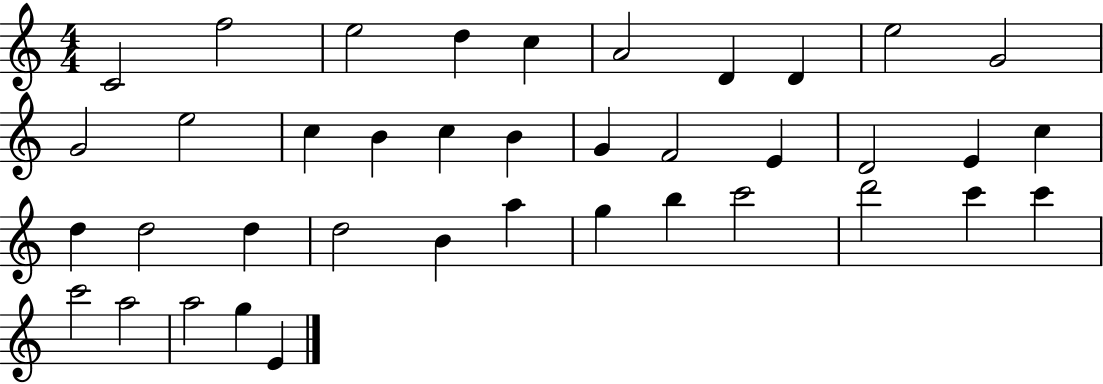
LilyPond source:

{
  \clef treble
  \numericTimeSignature
  \time 4/4
  \key c \major
  c'2 f''2 | e''2 d''4 c''4 | a'2 d'4 d'4 | e''2 g'2 | \break g'2 e''2 | c''4 b'4 c''4 b'4 | g'4 f'2 e'4 | d'2 e'4 c''4 | \break d''4 d''2 d''4 | d''2 b'4 a''4 | g''4 b''4 c'''2 | d'''2 c'''4 c'''4 | \break c'''2 a''2 | a''2 g''4 e'4 | \bar "|."
}